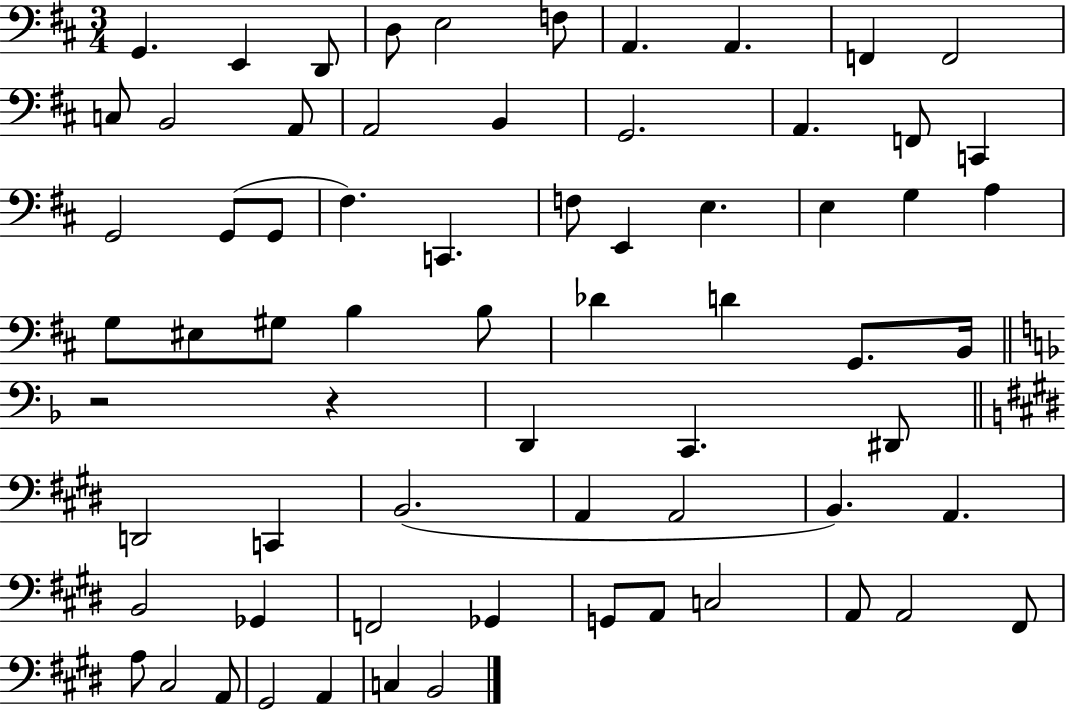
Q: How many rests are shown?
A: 2